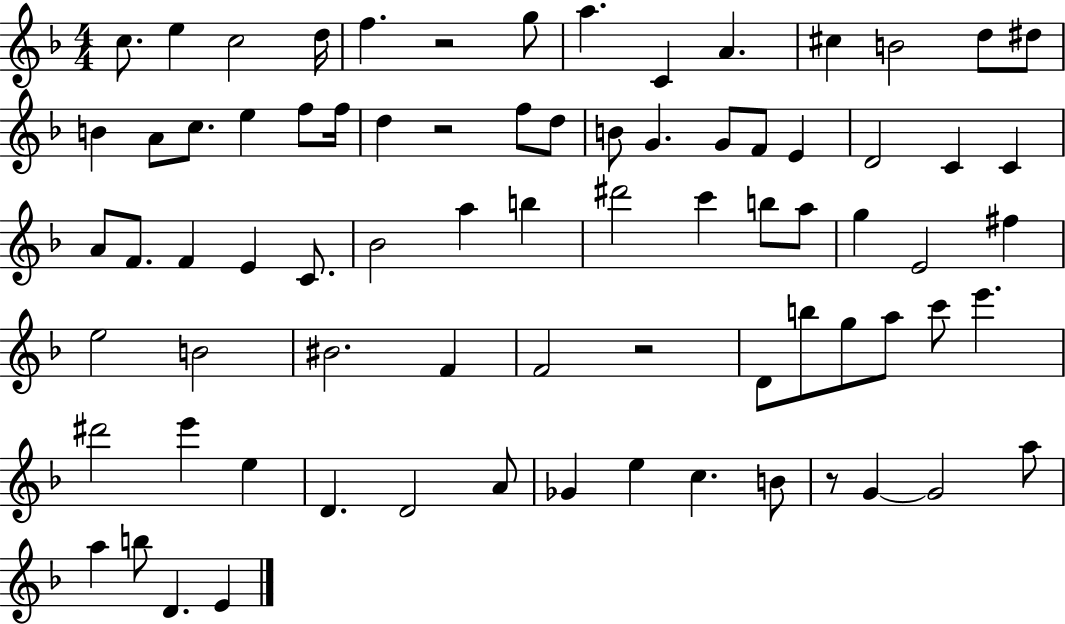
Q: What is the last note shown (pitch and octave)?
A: E4